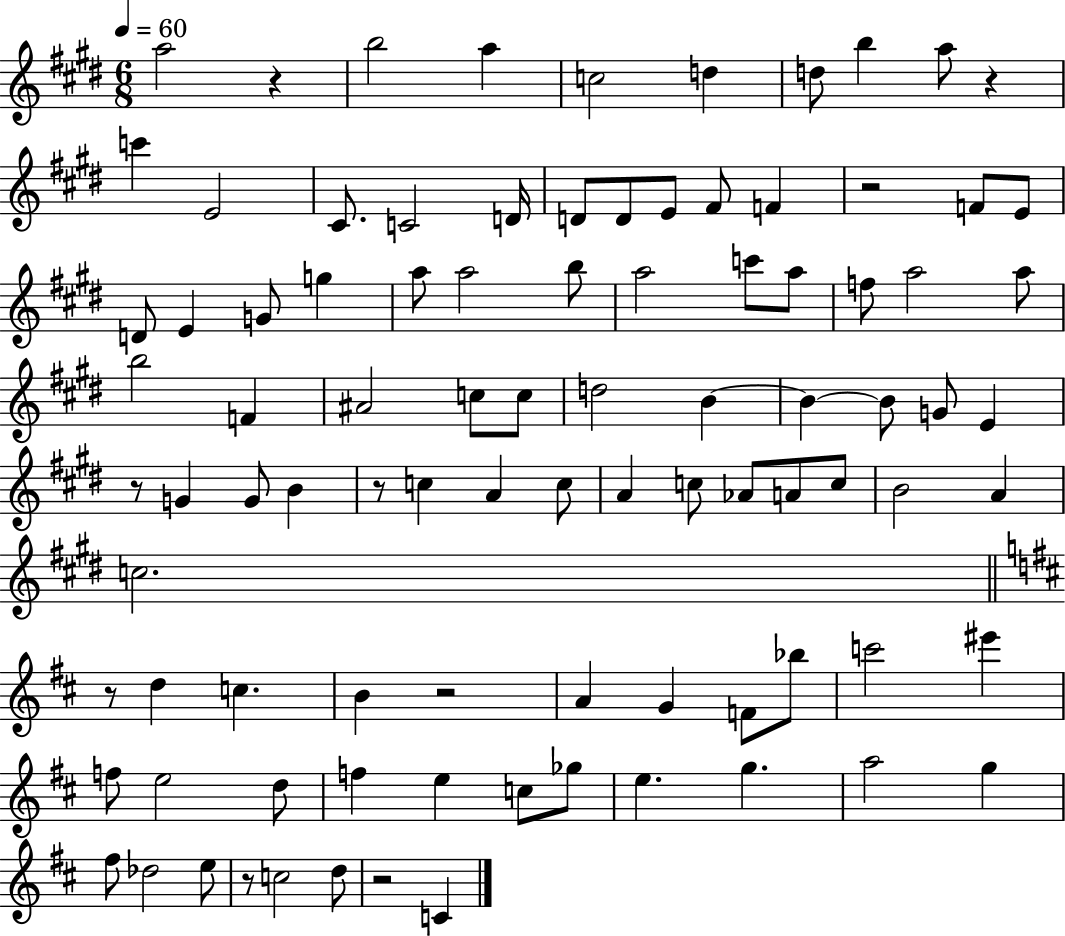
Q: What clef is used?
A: treble